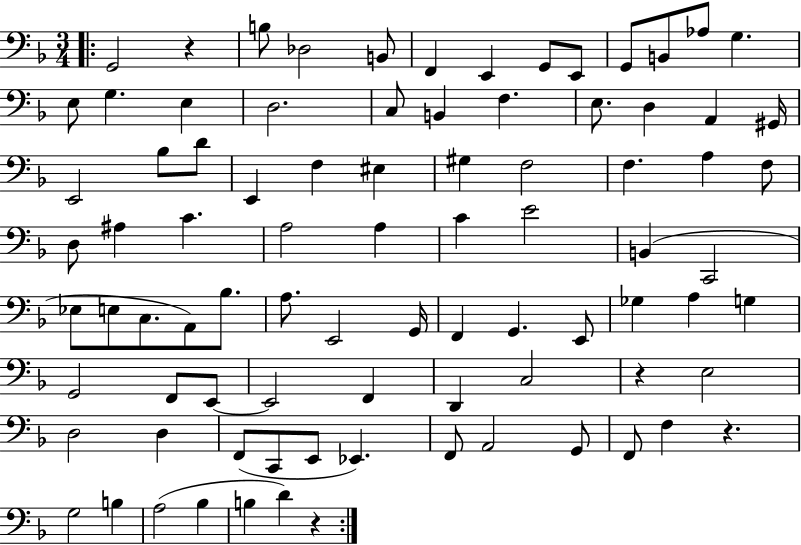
{
  \clef bass
  \numericTimeSignature
  \time 3/4
  \key f \major
  \repeat volta 2 { \bar ".|:" g,2 r4 | b8 des2 b,8 | f,4 e,4 g,8 e,8 | g,8 b,8 aes8 g4. | \break e8 g4. e4 | d2. | c8 b,4 f4. | e8. d4 a,4 gis,16 | \break e,2 bes8 d'8 | e,4 f4 eis4 | gis4 f2 | f4. a4 f8 | \break d8 ais4 c'4. | a2 a4 | c'4 e'2 | b,4( c,2 | \break ees8 e8 c8. a,8) bes8. | a8. e,2 g,16 | f,4 g,4. e,8 | ges4 a4 g4 | \break g,2 f,8 e,8~ | e,2 f,4 | d,4 c2 | r4 e2 | \break d2 d4 | f,8( c,8 e,8 ees,4.) | f,8 a,2 g,8 | f,8 f4 r4. | \break g2 b4 | a2( bes4 | b4 d'4) r4 | }
}